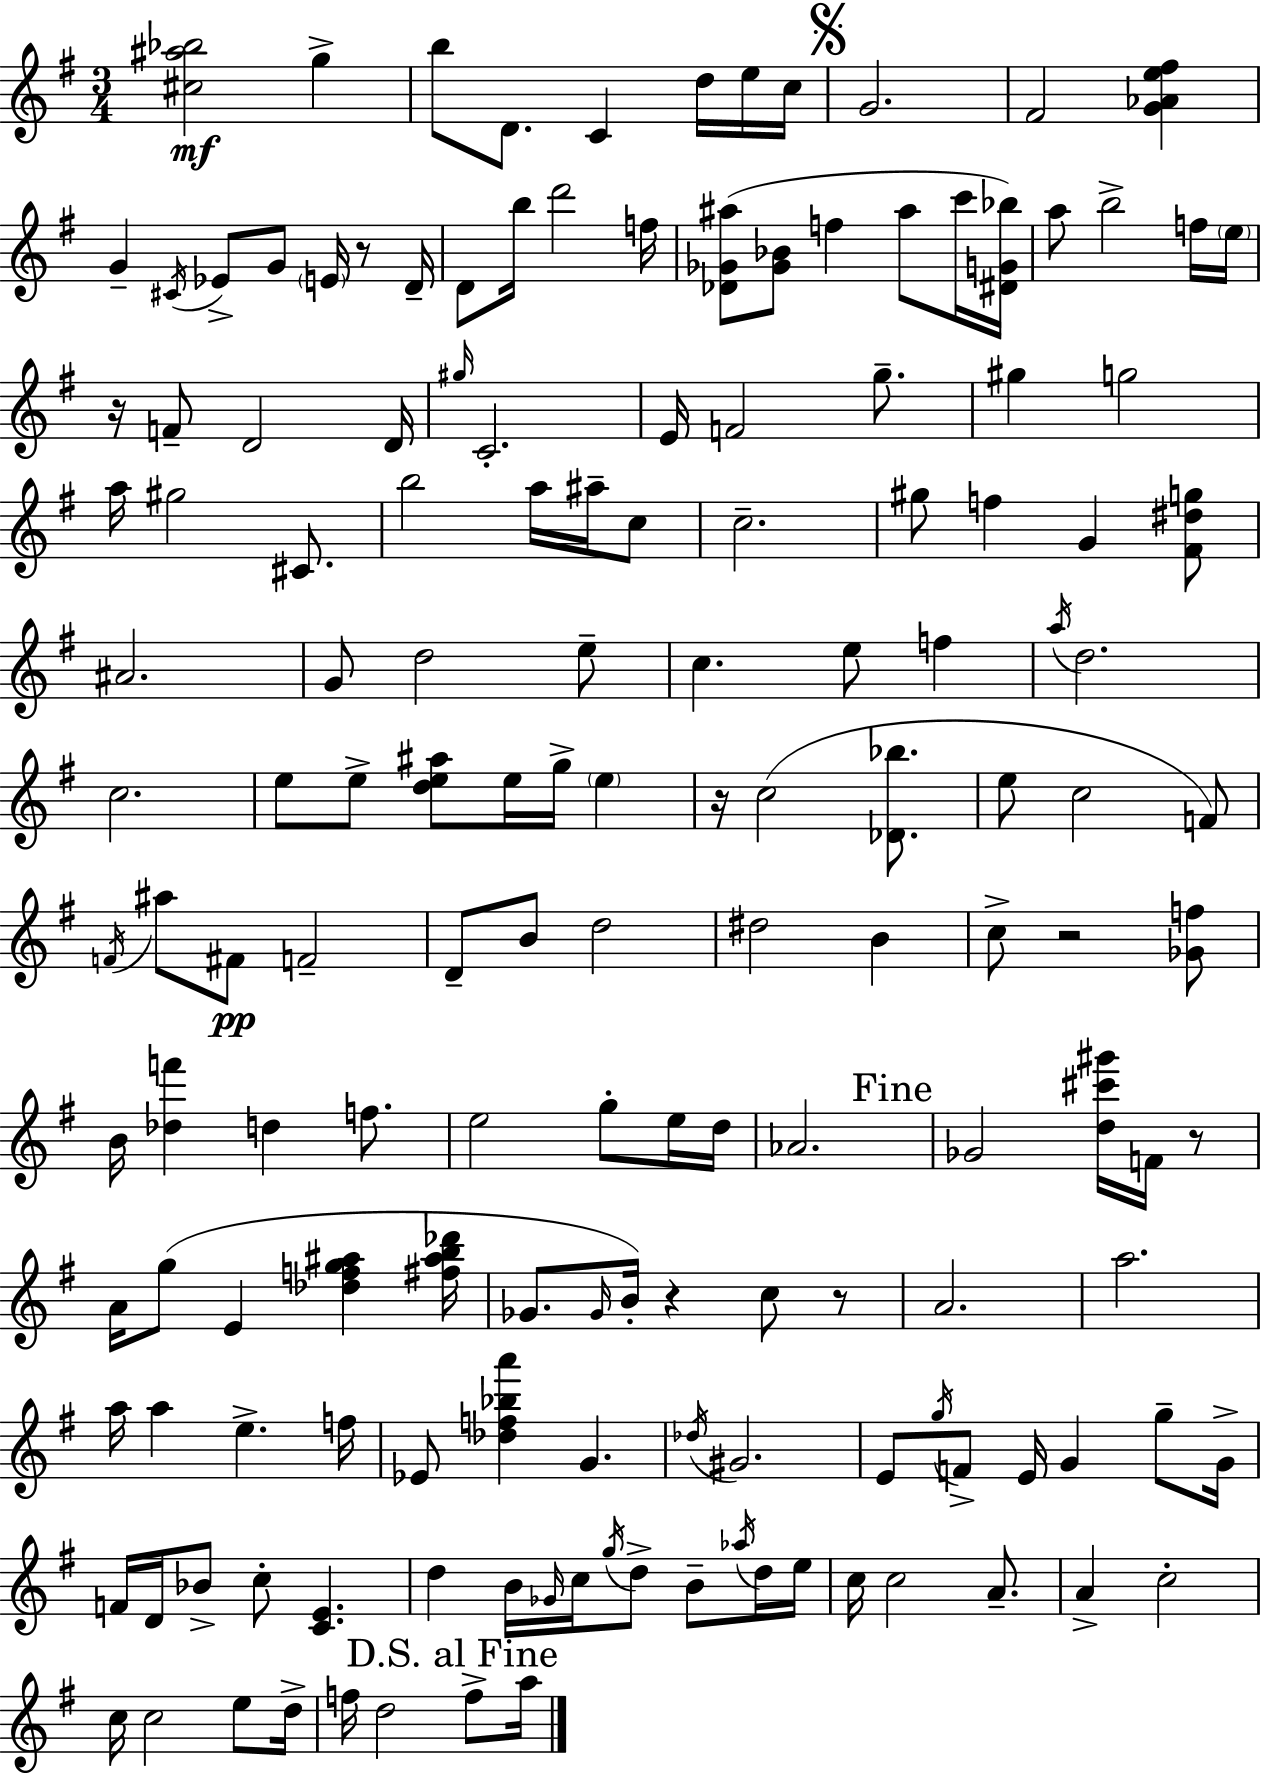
X:1
T:
M:3/4
L:1/8
K:Em
!mf![^c^a_b]4 !accent!g2 | b D3/2 C2 d/2 e/2 c/2 !segno!| G6 | F4 [G_Aef]2 |
!tenuto!G2 {/^C/2} !accent!_E G =E/2 z !tenuto!D/2 | D b/2 d'4 =f/2 | ([_D_G^a] [_G_B] =f2 ^a c'/2 [^D=G_b]/2) | a !accent!b4 =f/2 e/2 |
z/2 !tenuto!=F D4 D/2 | {^g/2} .C6 | E/2 =F4 !tenuto!g3/2 | ^g2 =g4 |
a/2 ^g4 ^C3/2 | b4 a/2 !tenuto!^a/2 c | !tenuto!c6 | ^g =f2 =G2 [^F^d=g] |
^A6 | G d4 !tenuto!e | c3 e =f2 | {/a/2} d6 |
c6 | e !accent!e [de^a] e/2 !accent!g/2 e2 | z/2 (c4 [_D_b]3/2 | e c4 =F) |
{/=F/2} ^a !pp!^F !tenuto!=F4 | !tenuto!D B d4 | ^d4 B2 | !accent!c z4 [_G=f] |
B/2 [_d=f']2 =d2 =f3/2 | e4 .g e/2 d/2 | _A6 "^Fine"| _G4 [d^c'^g']/2 =F/2 z |
A/2 (g E2 [_d=fg^a]2 [^f^ab_d']/2 | _G3/2 {_G/2} .B/2) z2 c z | A6 | a6 |
a/2 a2 !accent!e3 =f/2 | _E [_d=f_ba']2 G3 | {/_d/2} ^G6 | E {/g/2} !accent!=F E/2 G2 !tenuto!g !accent!G/2 |
=F/2 D/2 !accent!_B .c [CE]3 | d2 B/2 {_G/2} c/2 {/=g/2} !accent!d !tenuto!B {/_a/2} d/2 e/2 | c/2 c4 !tenuto!A3/2 | !accent!A2 .c4 |
c/2 c4 e !accent!d/2 | =f/2 d4 !accent!=f a/2 "^D.S. al Fine"|]